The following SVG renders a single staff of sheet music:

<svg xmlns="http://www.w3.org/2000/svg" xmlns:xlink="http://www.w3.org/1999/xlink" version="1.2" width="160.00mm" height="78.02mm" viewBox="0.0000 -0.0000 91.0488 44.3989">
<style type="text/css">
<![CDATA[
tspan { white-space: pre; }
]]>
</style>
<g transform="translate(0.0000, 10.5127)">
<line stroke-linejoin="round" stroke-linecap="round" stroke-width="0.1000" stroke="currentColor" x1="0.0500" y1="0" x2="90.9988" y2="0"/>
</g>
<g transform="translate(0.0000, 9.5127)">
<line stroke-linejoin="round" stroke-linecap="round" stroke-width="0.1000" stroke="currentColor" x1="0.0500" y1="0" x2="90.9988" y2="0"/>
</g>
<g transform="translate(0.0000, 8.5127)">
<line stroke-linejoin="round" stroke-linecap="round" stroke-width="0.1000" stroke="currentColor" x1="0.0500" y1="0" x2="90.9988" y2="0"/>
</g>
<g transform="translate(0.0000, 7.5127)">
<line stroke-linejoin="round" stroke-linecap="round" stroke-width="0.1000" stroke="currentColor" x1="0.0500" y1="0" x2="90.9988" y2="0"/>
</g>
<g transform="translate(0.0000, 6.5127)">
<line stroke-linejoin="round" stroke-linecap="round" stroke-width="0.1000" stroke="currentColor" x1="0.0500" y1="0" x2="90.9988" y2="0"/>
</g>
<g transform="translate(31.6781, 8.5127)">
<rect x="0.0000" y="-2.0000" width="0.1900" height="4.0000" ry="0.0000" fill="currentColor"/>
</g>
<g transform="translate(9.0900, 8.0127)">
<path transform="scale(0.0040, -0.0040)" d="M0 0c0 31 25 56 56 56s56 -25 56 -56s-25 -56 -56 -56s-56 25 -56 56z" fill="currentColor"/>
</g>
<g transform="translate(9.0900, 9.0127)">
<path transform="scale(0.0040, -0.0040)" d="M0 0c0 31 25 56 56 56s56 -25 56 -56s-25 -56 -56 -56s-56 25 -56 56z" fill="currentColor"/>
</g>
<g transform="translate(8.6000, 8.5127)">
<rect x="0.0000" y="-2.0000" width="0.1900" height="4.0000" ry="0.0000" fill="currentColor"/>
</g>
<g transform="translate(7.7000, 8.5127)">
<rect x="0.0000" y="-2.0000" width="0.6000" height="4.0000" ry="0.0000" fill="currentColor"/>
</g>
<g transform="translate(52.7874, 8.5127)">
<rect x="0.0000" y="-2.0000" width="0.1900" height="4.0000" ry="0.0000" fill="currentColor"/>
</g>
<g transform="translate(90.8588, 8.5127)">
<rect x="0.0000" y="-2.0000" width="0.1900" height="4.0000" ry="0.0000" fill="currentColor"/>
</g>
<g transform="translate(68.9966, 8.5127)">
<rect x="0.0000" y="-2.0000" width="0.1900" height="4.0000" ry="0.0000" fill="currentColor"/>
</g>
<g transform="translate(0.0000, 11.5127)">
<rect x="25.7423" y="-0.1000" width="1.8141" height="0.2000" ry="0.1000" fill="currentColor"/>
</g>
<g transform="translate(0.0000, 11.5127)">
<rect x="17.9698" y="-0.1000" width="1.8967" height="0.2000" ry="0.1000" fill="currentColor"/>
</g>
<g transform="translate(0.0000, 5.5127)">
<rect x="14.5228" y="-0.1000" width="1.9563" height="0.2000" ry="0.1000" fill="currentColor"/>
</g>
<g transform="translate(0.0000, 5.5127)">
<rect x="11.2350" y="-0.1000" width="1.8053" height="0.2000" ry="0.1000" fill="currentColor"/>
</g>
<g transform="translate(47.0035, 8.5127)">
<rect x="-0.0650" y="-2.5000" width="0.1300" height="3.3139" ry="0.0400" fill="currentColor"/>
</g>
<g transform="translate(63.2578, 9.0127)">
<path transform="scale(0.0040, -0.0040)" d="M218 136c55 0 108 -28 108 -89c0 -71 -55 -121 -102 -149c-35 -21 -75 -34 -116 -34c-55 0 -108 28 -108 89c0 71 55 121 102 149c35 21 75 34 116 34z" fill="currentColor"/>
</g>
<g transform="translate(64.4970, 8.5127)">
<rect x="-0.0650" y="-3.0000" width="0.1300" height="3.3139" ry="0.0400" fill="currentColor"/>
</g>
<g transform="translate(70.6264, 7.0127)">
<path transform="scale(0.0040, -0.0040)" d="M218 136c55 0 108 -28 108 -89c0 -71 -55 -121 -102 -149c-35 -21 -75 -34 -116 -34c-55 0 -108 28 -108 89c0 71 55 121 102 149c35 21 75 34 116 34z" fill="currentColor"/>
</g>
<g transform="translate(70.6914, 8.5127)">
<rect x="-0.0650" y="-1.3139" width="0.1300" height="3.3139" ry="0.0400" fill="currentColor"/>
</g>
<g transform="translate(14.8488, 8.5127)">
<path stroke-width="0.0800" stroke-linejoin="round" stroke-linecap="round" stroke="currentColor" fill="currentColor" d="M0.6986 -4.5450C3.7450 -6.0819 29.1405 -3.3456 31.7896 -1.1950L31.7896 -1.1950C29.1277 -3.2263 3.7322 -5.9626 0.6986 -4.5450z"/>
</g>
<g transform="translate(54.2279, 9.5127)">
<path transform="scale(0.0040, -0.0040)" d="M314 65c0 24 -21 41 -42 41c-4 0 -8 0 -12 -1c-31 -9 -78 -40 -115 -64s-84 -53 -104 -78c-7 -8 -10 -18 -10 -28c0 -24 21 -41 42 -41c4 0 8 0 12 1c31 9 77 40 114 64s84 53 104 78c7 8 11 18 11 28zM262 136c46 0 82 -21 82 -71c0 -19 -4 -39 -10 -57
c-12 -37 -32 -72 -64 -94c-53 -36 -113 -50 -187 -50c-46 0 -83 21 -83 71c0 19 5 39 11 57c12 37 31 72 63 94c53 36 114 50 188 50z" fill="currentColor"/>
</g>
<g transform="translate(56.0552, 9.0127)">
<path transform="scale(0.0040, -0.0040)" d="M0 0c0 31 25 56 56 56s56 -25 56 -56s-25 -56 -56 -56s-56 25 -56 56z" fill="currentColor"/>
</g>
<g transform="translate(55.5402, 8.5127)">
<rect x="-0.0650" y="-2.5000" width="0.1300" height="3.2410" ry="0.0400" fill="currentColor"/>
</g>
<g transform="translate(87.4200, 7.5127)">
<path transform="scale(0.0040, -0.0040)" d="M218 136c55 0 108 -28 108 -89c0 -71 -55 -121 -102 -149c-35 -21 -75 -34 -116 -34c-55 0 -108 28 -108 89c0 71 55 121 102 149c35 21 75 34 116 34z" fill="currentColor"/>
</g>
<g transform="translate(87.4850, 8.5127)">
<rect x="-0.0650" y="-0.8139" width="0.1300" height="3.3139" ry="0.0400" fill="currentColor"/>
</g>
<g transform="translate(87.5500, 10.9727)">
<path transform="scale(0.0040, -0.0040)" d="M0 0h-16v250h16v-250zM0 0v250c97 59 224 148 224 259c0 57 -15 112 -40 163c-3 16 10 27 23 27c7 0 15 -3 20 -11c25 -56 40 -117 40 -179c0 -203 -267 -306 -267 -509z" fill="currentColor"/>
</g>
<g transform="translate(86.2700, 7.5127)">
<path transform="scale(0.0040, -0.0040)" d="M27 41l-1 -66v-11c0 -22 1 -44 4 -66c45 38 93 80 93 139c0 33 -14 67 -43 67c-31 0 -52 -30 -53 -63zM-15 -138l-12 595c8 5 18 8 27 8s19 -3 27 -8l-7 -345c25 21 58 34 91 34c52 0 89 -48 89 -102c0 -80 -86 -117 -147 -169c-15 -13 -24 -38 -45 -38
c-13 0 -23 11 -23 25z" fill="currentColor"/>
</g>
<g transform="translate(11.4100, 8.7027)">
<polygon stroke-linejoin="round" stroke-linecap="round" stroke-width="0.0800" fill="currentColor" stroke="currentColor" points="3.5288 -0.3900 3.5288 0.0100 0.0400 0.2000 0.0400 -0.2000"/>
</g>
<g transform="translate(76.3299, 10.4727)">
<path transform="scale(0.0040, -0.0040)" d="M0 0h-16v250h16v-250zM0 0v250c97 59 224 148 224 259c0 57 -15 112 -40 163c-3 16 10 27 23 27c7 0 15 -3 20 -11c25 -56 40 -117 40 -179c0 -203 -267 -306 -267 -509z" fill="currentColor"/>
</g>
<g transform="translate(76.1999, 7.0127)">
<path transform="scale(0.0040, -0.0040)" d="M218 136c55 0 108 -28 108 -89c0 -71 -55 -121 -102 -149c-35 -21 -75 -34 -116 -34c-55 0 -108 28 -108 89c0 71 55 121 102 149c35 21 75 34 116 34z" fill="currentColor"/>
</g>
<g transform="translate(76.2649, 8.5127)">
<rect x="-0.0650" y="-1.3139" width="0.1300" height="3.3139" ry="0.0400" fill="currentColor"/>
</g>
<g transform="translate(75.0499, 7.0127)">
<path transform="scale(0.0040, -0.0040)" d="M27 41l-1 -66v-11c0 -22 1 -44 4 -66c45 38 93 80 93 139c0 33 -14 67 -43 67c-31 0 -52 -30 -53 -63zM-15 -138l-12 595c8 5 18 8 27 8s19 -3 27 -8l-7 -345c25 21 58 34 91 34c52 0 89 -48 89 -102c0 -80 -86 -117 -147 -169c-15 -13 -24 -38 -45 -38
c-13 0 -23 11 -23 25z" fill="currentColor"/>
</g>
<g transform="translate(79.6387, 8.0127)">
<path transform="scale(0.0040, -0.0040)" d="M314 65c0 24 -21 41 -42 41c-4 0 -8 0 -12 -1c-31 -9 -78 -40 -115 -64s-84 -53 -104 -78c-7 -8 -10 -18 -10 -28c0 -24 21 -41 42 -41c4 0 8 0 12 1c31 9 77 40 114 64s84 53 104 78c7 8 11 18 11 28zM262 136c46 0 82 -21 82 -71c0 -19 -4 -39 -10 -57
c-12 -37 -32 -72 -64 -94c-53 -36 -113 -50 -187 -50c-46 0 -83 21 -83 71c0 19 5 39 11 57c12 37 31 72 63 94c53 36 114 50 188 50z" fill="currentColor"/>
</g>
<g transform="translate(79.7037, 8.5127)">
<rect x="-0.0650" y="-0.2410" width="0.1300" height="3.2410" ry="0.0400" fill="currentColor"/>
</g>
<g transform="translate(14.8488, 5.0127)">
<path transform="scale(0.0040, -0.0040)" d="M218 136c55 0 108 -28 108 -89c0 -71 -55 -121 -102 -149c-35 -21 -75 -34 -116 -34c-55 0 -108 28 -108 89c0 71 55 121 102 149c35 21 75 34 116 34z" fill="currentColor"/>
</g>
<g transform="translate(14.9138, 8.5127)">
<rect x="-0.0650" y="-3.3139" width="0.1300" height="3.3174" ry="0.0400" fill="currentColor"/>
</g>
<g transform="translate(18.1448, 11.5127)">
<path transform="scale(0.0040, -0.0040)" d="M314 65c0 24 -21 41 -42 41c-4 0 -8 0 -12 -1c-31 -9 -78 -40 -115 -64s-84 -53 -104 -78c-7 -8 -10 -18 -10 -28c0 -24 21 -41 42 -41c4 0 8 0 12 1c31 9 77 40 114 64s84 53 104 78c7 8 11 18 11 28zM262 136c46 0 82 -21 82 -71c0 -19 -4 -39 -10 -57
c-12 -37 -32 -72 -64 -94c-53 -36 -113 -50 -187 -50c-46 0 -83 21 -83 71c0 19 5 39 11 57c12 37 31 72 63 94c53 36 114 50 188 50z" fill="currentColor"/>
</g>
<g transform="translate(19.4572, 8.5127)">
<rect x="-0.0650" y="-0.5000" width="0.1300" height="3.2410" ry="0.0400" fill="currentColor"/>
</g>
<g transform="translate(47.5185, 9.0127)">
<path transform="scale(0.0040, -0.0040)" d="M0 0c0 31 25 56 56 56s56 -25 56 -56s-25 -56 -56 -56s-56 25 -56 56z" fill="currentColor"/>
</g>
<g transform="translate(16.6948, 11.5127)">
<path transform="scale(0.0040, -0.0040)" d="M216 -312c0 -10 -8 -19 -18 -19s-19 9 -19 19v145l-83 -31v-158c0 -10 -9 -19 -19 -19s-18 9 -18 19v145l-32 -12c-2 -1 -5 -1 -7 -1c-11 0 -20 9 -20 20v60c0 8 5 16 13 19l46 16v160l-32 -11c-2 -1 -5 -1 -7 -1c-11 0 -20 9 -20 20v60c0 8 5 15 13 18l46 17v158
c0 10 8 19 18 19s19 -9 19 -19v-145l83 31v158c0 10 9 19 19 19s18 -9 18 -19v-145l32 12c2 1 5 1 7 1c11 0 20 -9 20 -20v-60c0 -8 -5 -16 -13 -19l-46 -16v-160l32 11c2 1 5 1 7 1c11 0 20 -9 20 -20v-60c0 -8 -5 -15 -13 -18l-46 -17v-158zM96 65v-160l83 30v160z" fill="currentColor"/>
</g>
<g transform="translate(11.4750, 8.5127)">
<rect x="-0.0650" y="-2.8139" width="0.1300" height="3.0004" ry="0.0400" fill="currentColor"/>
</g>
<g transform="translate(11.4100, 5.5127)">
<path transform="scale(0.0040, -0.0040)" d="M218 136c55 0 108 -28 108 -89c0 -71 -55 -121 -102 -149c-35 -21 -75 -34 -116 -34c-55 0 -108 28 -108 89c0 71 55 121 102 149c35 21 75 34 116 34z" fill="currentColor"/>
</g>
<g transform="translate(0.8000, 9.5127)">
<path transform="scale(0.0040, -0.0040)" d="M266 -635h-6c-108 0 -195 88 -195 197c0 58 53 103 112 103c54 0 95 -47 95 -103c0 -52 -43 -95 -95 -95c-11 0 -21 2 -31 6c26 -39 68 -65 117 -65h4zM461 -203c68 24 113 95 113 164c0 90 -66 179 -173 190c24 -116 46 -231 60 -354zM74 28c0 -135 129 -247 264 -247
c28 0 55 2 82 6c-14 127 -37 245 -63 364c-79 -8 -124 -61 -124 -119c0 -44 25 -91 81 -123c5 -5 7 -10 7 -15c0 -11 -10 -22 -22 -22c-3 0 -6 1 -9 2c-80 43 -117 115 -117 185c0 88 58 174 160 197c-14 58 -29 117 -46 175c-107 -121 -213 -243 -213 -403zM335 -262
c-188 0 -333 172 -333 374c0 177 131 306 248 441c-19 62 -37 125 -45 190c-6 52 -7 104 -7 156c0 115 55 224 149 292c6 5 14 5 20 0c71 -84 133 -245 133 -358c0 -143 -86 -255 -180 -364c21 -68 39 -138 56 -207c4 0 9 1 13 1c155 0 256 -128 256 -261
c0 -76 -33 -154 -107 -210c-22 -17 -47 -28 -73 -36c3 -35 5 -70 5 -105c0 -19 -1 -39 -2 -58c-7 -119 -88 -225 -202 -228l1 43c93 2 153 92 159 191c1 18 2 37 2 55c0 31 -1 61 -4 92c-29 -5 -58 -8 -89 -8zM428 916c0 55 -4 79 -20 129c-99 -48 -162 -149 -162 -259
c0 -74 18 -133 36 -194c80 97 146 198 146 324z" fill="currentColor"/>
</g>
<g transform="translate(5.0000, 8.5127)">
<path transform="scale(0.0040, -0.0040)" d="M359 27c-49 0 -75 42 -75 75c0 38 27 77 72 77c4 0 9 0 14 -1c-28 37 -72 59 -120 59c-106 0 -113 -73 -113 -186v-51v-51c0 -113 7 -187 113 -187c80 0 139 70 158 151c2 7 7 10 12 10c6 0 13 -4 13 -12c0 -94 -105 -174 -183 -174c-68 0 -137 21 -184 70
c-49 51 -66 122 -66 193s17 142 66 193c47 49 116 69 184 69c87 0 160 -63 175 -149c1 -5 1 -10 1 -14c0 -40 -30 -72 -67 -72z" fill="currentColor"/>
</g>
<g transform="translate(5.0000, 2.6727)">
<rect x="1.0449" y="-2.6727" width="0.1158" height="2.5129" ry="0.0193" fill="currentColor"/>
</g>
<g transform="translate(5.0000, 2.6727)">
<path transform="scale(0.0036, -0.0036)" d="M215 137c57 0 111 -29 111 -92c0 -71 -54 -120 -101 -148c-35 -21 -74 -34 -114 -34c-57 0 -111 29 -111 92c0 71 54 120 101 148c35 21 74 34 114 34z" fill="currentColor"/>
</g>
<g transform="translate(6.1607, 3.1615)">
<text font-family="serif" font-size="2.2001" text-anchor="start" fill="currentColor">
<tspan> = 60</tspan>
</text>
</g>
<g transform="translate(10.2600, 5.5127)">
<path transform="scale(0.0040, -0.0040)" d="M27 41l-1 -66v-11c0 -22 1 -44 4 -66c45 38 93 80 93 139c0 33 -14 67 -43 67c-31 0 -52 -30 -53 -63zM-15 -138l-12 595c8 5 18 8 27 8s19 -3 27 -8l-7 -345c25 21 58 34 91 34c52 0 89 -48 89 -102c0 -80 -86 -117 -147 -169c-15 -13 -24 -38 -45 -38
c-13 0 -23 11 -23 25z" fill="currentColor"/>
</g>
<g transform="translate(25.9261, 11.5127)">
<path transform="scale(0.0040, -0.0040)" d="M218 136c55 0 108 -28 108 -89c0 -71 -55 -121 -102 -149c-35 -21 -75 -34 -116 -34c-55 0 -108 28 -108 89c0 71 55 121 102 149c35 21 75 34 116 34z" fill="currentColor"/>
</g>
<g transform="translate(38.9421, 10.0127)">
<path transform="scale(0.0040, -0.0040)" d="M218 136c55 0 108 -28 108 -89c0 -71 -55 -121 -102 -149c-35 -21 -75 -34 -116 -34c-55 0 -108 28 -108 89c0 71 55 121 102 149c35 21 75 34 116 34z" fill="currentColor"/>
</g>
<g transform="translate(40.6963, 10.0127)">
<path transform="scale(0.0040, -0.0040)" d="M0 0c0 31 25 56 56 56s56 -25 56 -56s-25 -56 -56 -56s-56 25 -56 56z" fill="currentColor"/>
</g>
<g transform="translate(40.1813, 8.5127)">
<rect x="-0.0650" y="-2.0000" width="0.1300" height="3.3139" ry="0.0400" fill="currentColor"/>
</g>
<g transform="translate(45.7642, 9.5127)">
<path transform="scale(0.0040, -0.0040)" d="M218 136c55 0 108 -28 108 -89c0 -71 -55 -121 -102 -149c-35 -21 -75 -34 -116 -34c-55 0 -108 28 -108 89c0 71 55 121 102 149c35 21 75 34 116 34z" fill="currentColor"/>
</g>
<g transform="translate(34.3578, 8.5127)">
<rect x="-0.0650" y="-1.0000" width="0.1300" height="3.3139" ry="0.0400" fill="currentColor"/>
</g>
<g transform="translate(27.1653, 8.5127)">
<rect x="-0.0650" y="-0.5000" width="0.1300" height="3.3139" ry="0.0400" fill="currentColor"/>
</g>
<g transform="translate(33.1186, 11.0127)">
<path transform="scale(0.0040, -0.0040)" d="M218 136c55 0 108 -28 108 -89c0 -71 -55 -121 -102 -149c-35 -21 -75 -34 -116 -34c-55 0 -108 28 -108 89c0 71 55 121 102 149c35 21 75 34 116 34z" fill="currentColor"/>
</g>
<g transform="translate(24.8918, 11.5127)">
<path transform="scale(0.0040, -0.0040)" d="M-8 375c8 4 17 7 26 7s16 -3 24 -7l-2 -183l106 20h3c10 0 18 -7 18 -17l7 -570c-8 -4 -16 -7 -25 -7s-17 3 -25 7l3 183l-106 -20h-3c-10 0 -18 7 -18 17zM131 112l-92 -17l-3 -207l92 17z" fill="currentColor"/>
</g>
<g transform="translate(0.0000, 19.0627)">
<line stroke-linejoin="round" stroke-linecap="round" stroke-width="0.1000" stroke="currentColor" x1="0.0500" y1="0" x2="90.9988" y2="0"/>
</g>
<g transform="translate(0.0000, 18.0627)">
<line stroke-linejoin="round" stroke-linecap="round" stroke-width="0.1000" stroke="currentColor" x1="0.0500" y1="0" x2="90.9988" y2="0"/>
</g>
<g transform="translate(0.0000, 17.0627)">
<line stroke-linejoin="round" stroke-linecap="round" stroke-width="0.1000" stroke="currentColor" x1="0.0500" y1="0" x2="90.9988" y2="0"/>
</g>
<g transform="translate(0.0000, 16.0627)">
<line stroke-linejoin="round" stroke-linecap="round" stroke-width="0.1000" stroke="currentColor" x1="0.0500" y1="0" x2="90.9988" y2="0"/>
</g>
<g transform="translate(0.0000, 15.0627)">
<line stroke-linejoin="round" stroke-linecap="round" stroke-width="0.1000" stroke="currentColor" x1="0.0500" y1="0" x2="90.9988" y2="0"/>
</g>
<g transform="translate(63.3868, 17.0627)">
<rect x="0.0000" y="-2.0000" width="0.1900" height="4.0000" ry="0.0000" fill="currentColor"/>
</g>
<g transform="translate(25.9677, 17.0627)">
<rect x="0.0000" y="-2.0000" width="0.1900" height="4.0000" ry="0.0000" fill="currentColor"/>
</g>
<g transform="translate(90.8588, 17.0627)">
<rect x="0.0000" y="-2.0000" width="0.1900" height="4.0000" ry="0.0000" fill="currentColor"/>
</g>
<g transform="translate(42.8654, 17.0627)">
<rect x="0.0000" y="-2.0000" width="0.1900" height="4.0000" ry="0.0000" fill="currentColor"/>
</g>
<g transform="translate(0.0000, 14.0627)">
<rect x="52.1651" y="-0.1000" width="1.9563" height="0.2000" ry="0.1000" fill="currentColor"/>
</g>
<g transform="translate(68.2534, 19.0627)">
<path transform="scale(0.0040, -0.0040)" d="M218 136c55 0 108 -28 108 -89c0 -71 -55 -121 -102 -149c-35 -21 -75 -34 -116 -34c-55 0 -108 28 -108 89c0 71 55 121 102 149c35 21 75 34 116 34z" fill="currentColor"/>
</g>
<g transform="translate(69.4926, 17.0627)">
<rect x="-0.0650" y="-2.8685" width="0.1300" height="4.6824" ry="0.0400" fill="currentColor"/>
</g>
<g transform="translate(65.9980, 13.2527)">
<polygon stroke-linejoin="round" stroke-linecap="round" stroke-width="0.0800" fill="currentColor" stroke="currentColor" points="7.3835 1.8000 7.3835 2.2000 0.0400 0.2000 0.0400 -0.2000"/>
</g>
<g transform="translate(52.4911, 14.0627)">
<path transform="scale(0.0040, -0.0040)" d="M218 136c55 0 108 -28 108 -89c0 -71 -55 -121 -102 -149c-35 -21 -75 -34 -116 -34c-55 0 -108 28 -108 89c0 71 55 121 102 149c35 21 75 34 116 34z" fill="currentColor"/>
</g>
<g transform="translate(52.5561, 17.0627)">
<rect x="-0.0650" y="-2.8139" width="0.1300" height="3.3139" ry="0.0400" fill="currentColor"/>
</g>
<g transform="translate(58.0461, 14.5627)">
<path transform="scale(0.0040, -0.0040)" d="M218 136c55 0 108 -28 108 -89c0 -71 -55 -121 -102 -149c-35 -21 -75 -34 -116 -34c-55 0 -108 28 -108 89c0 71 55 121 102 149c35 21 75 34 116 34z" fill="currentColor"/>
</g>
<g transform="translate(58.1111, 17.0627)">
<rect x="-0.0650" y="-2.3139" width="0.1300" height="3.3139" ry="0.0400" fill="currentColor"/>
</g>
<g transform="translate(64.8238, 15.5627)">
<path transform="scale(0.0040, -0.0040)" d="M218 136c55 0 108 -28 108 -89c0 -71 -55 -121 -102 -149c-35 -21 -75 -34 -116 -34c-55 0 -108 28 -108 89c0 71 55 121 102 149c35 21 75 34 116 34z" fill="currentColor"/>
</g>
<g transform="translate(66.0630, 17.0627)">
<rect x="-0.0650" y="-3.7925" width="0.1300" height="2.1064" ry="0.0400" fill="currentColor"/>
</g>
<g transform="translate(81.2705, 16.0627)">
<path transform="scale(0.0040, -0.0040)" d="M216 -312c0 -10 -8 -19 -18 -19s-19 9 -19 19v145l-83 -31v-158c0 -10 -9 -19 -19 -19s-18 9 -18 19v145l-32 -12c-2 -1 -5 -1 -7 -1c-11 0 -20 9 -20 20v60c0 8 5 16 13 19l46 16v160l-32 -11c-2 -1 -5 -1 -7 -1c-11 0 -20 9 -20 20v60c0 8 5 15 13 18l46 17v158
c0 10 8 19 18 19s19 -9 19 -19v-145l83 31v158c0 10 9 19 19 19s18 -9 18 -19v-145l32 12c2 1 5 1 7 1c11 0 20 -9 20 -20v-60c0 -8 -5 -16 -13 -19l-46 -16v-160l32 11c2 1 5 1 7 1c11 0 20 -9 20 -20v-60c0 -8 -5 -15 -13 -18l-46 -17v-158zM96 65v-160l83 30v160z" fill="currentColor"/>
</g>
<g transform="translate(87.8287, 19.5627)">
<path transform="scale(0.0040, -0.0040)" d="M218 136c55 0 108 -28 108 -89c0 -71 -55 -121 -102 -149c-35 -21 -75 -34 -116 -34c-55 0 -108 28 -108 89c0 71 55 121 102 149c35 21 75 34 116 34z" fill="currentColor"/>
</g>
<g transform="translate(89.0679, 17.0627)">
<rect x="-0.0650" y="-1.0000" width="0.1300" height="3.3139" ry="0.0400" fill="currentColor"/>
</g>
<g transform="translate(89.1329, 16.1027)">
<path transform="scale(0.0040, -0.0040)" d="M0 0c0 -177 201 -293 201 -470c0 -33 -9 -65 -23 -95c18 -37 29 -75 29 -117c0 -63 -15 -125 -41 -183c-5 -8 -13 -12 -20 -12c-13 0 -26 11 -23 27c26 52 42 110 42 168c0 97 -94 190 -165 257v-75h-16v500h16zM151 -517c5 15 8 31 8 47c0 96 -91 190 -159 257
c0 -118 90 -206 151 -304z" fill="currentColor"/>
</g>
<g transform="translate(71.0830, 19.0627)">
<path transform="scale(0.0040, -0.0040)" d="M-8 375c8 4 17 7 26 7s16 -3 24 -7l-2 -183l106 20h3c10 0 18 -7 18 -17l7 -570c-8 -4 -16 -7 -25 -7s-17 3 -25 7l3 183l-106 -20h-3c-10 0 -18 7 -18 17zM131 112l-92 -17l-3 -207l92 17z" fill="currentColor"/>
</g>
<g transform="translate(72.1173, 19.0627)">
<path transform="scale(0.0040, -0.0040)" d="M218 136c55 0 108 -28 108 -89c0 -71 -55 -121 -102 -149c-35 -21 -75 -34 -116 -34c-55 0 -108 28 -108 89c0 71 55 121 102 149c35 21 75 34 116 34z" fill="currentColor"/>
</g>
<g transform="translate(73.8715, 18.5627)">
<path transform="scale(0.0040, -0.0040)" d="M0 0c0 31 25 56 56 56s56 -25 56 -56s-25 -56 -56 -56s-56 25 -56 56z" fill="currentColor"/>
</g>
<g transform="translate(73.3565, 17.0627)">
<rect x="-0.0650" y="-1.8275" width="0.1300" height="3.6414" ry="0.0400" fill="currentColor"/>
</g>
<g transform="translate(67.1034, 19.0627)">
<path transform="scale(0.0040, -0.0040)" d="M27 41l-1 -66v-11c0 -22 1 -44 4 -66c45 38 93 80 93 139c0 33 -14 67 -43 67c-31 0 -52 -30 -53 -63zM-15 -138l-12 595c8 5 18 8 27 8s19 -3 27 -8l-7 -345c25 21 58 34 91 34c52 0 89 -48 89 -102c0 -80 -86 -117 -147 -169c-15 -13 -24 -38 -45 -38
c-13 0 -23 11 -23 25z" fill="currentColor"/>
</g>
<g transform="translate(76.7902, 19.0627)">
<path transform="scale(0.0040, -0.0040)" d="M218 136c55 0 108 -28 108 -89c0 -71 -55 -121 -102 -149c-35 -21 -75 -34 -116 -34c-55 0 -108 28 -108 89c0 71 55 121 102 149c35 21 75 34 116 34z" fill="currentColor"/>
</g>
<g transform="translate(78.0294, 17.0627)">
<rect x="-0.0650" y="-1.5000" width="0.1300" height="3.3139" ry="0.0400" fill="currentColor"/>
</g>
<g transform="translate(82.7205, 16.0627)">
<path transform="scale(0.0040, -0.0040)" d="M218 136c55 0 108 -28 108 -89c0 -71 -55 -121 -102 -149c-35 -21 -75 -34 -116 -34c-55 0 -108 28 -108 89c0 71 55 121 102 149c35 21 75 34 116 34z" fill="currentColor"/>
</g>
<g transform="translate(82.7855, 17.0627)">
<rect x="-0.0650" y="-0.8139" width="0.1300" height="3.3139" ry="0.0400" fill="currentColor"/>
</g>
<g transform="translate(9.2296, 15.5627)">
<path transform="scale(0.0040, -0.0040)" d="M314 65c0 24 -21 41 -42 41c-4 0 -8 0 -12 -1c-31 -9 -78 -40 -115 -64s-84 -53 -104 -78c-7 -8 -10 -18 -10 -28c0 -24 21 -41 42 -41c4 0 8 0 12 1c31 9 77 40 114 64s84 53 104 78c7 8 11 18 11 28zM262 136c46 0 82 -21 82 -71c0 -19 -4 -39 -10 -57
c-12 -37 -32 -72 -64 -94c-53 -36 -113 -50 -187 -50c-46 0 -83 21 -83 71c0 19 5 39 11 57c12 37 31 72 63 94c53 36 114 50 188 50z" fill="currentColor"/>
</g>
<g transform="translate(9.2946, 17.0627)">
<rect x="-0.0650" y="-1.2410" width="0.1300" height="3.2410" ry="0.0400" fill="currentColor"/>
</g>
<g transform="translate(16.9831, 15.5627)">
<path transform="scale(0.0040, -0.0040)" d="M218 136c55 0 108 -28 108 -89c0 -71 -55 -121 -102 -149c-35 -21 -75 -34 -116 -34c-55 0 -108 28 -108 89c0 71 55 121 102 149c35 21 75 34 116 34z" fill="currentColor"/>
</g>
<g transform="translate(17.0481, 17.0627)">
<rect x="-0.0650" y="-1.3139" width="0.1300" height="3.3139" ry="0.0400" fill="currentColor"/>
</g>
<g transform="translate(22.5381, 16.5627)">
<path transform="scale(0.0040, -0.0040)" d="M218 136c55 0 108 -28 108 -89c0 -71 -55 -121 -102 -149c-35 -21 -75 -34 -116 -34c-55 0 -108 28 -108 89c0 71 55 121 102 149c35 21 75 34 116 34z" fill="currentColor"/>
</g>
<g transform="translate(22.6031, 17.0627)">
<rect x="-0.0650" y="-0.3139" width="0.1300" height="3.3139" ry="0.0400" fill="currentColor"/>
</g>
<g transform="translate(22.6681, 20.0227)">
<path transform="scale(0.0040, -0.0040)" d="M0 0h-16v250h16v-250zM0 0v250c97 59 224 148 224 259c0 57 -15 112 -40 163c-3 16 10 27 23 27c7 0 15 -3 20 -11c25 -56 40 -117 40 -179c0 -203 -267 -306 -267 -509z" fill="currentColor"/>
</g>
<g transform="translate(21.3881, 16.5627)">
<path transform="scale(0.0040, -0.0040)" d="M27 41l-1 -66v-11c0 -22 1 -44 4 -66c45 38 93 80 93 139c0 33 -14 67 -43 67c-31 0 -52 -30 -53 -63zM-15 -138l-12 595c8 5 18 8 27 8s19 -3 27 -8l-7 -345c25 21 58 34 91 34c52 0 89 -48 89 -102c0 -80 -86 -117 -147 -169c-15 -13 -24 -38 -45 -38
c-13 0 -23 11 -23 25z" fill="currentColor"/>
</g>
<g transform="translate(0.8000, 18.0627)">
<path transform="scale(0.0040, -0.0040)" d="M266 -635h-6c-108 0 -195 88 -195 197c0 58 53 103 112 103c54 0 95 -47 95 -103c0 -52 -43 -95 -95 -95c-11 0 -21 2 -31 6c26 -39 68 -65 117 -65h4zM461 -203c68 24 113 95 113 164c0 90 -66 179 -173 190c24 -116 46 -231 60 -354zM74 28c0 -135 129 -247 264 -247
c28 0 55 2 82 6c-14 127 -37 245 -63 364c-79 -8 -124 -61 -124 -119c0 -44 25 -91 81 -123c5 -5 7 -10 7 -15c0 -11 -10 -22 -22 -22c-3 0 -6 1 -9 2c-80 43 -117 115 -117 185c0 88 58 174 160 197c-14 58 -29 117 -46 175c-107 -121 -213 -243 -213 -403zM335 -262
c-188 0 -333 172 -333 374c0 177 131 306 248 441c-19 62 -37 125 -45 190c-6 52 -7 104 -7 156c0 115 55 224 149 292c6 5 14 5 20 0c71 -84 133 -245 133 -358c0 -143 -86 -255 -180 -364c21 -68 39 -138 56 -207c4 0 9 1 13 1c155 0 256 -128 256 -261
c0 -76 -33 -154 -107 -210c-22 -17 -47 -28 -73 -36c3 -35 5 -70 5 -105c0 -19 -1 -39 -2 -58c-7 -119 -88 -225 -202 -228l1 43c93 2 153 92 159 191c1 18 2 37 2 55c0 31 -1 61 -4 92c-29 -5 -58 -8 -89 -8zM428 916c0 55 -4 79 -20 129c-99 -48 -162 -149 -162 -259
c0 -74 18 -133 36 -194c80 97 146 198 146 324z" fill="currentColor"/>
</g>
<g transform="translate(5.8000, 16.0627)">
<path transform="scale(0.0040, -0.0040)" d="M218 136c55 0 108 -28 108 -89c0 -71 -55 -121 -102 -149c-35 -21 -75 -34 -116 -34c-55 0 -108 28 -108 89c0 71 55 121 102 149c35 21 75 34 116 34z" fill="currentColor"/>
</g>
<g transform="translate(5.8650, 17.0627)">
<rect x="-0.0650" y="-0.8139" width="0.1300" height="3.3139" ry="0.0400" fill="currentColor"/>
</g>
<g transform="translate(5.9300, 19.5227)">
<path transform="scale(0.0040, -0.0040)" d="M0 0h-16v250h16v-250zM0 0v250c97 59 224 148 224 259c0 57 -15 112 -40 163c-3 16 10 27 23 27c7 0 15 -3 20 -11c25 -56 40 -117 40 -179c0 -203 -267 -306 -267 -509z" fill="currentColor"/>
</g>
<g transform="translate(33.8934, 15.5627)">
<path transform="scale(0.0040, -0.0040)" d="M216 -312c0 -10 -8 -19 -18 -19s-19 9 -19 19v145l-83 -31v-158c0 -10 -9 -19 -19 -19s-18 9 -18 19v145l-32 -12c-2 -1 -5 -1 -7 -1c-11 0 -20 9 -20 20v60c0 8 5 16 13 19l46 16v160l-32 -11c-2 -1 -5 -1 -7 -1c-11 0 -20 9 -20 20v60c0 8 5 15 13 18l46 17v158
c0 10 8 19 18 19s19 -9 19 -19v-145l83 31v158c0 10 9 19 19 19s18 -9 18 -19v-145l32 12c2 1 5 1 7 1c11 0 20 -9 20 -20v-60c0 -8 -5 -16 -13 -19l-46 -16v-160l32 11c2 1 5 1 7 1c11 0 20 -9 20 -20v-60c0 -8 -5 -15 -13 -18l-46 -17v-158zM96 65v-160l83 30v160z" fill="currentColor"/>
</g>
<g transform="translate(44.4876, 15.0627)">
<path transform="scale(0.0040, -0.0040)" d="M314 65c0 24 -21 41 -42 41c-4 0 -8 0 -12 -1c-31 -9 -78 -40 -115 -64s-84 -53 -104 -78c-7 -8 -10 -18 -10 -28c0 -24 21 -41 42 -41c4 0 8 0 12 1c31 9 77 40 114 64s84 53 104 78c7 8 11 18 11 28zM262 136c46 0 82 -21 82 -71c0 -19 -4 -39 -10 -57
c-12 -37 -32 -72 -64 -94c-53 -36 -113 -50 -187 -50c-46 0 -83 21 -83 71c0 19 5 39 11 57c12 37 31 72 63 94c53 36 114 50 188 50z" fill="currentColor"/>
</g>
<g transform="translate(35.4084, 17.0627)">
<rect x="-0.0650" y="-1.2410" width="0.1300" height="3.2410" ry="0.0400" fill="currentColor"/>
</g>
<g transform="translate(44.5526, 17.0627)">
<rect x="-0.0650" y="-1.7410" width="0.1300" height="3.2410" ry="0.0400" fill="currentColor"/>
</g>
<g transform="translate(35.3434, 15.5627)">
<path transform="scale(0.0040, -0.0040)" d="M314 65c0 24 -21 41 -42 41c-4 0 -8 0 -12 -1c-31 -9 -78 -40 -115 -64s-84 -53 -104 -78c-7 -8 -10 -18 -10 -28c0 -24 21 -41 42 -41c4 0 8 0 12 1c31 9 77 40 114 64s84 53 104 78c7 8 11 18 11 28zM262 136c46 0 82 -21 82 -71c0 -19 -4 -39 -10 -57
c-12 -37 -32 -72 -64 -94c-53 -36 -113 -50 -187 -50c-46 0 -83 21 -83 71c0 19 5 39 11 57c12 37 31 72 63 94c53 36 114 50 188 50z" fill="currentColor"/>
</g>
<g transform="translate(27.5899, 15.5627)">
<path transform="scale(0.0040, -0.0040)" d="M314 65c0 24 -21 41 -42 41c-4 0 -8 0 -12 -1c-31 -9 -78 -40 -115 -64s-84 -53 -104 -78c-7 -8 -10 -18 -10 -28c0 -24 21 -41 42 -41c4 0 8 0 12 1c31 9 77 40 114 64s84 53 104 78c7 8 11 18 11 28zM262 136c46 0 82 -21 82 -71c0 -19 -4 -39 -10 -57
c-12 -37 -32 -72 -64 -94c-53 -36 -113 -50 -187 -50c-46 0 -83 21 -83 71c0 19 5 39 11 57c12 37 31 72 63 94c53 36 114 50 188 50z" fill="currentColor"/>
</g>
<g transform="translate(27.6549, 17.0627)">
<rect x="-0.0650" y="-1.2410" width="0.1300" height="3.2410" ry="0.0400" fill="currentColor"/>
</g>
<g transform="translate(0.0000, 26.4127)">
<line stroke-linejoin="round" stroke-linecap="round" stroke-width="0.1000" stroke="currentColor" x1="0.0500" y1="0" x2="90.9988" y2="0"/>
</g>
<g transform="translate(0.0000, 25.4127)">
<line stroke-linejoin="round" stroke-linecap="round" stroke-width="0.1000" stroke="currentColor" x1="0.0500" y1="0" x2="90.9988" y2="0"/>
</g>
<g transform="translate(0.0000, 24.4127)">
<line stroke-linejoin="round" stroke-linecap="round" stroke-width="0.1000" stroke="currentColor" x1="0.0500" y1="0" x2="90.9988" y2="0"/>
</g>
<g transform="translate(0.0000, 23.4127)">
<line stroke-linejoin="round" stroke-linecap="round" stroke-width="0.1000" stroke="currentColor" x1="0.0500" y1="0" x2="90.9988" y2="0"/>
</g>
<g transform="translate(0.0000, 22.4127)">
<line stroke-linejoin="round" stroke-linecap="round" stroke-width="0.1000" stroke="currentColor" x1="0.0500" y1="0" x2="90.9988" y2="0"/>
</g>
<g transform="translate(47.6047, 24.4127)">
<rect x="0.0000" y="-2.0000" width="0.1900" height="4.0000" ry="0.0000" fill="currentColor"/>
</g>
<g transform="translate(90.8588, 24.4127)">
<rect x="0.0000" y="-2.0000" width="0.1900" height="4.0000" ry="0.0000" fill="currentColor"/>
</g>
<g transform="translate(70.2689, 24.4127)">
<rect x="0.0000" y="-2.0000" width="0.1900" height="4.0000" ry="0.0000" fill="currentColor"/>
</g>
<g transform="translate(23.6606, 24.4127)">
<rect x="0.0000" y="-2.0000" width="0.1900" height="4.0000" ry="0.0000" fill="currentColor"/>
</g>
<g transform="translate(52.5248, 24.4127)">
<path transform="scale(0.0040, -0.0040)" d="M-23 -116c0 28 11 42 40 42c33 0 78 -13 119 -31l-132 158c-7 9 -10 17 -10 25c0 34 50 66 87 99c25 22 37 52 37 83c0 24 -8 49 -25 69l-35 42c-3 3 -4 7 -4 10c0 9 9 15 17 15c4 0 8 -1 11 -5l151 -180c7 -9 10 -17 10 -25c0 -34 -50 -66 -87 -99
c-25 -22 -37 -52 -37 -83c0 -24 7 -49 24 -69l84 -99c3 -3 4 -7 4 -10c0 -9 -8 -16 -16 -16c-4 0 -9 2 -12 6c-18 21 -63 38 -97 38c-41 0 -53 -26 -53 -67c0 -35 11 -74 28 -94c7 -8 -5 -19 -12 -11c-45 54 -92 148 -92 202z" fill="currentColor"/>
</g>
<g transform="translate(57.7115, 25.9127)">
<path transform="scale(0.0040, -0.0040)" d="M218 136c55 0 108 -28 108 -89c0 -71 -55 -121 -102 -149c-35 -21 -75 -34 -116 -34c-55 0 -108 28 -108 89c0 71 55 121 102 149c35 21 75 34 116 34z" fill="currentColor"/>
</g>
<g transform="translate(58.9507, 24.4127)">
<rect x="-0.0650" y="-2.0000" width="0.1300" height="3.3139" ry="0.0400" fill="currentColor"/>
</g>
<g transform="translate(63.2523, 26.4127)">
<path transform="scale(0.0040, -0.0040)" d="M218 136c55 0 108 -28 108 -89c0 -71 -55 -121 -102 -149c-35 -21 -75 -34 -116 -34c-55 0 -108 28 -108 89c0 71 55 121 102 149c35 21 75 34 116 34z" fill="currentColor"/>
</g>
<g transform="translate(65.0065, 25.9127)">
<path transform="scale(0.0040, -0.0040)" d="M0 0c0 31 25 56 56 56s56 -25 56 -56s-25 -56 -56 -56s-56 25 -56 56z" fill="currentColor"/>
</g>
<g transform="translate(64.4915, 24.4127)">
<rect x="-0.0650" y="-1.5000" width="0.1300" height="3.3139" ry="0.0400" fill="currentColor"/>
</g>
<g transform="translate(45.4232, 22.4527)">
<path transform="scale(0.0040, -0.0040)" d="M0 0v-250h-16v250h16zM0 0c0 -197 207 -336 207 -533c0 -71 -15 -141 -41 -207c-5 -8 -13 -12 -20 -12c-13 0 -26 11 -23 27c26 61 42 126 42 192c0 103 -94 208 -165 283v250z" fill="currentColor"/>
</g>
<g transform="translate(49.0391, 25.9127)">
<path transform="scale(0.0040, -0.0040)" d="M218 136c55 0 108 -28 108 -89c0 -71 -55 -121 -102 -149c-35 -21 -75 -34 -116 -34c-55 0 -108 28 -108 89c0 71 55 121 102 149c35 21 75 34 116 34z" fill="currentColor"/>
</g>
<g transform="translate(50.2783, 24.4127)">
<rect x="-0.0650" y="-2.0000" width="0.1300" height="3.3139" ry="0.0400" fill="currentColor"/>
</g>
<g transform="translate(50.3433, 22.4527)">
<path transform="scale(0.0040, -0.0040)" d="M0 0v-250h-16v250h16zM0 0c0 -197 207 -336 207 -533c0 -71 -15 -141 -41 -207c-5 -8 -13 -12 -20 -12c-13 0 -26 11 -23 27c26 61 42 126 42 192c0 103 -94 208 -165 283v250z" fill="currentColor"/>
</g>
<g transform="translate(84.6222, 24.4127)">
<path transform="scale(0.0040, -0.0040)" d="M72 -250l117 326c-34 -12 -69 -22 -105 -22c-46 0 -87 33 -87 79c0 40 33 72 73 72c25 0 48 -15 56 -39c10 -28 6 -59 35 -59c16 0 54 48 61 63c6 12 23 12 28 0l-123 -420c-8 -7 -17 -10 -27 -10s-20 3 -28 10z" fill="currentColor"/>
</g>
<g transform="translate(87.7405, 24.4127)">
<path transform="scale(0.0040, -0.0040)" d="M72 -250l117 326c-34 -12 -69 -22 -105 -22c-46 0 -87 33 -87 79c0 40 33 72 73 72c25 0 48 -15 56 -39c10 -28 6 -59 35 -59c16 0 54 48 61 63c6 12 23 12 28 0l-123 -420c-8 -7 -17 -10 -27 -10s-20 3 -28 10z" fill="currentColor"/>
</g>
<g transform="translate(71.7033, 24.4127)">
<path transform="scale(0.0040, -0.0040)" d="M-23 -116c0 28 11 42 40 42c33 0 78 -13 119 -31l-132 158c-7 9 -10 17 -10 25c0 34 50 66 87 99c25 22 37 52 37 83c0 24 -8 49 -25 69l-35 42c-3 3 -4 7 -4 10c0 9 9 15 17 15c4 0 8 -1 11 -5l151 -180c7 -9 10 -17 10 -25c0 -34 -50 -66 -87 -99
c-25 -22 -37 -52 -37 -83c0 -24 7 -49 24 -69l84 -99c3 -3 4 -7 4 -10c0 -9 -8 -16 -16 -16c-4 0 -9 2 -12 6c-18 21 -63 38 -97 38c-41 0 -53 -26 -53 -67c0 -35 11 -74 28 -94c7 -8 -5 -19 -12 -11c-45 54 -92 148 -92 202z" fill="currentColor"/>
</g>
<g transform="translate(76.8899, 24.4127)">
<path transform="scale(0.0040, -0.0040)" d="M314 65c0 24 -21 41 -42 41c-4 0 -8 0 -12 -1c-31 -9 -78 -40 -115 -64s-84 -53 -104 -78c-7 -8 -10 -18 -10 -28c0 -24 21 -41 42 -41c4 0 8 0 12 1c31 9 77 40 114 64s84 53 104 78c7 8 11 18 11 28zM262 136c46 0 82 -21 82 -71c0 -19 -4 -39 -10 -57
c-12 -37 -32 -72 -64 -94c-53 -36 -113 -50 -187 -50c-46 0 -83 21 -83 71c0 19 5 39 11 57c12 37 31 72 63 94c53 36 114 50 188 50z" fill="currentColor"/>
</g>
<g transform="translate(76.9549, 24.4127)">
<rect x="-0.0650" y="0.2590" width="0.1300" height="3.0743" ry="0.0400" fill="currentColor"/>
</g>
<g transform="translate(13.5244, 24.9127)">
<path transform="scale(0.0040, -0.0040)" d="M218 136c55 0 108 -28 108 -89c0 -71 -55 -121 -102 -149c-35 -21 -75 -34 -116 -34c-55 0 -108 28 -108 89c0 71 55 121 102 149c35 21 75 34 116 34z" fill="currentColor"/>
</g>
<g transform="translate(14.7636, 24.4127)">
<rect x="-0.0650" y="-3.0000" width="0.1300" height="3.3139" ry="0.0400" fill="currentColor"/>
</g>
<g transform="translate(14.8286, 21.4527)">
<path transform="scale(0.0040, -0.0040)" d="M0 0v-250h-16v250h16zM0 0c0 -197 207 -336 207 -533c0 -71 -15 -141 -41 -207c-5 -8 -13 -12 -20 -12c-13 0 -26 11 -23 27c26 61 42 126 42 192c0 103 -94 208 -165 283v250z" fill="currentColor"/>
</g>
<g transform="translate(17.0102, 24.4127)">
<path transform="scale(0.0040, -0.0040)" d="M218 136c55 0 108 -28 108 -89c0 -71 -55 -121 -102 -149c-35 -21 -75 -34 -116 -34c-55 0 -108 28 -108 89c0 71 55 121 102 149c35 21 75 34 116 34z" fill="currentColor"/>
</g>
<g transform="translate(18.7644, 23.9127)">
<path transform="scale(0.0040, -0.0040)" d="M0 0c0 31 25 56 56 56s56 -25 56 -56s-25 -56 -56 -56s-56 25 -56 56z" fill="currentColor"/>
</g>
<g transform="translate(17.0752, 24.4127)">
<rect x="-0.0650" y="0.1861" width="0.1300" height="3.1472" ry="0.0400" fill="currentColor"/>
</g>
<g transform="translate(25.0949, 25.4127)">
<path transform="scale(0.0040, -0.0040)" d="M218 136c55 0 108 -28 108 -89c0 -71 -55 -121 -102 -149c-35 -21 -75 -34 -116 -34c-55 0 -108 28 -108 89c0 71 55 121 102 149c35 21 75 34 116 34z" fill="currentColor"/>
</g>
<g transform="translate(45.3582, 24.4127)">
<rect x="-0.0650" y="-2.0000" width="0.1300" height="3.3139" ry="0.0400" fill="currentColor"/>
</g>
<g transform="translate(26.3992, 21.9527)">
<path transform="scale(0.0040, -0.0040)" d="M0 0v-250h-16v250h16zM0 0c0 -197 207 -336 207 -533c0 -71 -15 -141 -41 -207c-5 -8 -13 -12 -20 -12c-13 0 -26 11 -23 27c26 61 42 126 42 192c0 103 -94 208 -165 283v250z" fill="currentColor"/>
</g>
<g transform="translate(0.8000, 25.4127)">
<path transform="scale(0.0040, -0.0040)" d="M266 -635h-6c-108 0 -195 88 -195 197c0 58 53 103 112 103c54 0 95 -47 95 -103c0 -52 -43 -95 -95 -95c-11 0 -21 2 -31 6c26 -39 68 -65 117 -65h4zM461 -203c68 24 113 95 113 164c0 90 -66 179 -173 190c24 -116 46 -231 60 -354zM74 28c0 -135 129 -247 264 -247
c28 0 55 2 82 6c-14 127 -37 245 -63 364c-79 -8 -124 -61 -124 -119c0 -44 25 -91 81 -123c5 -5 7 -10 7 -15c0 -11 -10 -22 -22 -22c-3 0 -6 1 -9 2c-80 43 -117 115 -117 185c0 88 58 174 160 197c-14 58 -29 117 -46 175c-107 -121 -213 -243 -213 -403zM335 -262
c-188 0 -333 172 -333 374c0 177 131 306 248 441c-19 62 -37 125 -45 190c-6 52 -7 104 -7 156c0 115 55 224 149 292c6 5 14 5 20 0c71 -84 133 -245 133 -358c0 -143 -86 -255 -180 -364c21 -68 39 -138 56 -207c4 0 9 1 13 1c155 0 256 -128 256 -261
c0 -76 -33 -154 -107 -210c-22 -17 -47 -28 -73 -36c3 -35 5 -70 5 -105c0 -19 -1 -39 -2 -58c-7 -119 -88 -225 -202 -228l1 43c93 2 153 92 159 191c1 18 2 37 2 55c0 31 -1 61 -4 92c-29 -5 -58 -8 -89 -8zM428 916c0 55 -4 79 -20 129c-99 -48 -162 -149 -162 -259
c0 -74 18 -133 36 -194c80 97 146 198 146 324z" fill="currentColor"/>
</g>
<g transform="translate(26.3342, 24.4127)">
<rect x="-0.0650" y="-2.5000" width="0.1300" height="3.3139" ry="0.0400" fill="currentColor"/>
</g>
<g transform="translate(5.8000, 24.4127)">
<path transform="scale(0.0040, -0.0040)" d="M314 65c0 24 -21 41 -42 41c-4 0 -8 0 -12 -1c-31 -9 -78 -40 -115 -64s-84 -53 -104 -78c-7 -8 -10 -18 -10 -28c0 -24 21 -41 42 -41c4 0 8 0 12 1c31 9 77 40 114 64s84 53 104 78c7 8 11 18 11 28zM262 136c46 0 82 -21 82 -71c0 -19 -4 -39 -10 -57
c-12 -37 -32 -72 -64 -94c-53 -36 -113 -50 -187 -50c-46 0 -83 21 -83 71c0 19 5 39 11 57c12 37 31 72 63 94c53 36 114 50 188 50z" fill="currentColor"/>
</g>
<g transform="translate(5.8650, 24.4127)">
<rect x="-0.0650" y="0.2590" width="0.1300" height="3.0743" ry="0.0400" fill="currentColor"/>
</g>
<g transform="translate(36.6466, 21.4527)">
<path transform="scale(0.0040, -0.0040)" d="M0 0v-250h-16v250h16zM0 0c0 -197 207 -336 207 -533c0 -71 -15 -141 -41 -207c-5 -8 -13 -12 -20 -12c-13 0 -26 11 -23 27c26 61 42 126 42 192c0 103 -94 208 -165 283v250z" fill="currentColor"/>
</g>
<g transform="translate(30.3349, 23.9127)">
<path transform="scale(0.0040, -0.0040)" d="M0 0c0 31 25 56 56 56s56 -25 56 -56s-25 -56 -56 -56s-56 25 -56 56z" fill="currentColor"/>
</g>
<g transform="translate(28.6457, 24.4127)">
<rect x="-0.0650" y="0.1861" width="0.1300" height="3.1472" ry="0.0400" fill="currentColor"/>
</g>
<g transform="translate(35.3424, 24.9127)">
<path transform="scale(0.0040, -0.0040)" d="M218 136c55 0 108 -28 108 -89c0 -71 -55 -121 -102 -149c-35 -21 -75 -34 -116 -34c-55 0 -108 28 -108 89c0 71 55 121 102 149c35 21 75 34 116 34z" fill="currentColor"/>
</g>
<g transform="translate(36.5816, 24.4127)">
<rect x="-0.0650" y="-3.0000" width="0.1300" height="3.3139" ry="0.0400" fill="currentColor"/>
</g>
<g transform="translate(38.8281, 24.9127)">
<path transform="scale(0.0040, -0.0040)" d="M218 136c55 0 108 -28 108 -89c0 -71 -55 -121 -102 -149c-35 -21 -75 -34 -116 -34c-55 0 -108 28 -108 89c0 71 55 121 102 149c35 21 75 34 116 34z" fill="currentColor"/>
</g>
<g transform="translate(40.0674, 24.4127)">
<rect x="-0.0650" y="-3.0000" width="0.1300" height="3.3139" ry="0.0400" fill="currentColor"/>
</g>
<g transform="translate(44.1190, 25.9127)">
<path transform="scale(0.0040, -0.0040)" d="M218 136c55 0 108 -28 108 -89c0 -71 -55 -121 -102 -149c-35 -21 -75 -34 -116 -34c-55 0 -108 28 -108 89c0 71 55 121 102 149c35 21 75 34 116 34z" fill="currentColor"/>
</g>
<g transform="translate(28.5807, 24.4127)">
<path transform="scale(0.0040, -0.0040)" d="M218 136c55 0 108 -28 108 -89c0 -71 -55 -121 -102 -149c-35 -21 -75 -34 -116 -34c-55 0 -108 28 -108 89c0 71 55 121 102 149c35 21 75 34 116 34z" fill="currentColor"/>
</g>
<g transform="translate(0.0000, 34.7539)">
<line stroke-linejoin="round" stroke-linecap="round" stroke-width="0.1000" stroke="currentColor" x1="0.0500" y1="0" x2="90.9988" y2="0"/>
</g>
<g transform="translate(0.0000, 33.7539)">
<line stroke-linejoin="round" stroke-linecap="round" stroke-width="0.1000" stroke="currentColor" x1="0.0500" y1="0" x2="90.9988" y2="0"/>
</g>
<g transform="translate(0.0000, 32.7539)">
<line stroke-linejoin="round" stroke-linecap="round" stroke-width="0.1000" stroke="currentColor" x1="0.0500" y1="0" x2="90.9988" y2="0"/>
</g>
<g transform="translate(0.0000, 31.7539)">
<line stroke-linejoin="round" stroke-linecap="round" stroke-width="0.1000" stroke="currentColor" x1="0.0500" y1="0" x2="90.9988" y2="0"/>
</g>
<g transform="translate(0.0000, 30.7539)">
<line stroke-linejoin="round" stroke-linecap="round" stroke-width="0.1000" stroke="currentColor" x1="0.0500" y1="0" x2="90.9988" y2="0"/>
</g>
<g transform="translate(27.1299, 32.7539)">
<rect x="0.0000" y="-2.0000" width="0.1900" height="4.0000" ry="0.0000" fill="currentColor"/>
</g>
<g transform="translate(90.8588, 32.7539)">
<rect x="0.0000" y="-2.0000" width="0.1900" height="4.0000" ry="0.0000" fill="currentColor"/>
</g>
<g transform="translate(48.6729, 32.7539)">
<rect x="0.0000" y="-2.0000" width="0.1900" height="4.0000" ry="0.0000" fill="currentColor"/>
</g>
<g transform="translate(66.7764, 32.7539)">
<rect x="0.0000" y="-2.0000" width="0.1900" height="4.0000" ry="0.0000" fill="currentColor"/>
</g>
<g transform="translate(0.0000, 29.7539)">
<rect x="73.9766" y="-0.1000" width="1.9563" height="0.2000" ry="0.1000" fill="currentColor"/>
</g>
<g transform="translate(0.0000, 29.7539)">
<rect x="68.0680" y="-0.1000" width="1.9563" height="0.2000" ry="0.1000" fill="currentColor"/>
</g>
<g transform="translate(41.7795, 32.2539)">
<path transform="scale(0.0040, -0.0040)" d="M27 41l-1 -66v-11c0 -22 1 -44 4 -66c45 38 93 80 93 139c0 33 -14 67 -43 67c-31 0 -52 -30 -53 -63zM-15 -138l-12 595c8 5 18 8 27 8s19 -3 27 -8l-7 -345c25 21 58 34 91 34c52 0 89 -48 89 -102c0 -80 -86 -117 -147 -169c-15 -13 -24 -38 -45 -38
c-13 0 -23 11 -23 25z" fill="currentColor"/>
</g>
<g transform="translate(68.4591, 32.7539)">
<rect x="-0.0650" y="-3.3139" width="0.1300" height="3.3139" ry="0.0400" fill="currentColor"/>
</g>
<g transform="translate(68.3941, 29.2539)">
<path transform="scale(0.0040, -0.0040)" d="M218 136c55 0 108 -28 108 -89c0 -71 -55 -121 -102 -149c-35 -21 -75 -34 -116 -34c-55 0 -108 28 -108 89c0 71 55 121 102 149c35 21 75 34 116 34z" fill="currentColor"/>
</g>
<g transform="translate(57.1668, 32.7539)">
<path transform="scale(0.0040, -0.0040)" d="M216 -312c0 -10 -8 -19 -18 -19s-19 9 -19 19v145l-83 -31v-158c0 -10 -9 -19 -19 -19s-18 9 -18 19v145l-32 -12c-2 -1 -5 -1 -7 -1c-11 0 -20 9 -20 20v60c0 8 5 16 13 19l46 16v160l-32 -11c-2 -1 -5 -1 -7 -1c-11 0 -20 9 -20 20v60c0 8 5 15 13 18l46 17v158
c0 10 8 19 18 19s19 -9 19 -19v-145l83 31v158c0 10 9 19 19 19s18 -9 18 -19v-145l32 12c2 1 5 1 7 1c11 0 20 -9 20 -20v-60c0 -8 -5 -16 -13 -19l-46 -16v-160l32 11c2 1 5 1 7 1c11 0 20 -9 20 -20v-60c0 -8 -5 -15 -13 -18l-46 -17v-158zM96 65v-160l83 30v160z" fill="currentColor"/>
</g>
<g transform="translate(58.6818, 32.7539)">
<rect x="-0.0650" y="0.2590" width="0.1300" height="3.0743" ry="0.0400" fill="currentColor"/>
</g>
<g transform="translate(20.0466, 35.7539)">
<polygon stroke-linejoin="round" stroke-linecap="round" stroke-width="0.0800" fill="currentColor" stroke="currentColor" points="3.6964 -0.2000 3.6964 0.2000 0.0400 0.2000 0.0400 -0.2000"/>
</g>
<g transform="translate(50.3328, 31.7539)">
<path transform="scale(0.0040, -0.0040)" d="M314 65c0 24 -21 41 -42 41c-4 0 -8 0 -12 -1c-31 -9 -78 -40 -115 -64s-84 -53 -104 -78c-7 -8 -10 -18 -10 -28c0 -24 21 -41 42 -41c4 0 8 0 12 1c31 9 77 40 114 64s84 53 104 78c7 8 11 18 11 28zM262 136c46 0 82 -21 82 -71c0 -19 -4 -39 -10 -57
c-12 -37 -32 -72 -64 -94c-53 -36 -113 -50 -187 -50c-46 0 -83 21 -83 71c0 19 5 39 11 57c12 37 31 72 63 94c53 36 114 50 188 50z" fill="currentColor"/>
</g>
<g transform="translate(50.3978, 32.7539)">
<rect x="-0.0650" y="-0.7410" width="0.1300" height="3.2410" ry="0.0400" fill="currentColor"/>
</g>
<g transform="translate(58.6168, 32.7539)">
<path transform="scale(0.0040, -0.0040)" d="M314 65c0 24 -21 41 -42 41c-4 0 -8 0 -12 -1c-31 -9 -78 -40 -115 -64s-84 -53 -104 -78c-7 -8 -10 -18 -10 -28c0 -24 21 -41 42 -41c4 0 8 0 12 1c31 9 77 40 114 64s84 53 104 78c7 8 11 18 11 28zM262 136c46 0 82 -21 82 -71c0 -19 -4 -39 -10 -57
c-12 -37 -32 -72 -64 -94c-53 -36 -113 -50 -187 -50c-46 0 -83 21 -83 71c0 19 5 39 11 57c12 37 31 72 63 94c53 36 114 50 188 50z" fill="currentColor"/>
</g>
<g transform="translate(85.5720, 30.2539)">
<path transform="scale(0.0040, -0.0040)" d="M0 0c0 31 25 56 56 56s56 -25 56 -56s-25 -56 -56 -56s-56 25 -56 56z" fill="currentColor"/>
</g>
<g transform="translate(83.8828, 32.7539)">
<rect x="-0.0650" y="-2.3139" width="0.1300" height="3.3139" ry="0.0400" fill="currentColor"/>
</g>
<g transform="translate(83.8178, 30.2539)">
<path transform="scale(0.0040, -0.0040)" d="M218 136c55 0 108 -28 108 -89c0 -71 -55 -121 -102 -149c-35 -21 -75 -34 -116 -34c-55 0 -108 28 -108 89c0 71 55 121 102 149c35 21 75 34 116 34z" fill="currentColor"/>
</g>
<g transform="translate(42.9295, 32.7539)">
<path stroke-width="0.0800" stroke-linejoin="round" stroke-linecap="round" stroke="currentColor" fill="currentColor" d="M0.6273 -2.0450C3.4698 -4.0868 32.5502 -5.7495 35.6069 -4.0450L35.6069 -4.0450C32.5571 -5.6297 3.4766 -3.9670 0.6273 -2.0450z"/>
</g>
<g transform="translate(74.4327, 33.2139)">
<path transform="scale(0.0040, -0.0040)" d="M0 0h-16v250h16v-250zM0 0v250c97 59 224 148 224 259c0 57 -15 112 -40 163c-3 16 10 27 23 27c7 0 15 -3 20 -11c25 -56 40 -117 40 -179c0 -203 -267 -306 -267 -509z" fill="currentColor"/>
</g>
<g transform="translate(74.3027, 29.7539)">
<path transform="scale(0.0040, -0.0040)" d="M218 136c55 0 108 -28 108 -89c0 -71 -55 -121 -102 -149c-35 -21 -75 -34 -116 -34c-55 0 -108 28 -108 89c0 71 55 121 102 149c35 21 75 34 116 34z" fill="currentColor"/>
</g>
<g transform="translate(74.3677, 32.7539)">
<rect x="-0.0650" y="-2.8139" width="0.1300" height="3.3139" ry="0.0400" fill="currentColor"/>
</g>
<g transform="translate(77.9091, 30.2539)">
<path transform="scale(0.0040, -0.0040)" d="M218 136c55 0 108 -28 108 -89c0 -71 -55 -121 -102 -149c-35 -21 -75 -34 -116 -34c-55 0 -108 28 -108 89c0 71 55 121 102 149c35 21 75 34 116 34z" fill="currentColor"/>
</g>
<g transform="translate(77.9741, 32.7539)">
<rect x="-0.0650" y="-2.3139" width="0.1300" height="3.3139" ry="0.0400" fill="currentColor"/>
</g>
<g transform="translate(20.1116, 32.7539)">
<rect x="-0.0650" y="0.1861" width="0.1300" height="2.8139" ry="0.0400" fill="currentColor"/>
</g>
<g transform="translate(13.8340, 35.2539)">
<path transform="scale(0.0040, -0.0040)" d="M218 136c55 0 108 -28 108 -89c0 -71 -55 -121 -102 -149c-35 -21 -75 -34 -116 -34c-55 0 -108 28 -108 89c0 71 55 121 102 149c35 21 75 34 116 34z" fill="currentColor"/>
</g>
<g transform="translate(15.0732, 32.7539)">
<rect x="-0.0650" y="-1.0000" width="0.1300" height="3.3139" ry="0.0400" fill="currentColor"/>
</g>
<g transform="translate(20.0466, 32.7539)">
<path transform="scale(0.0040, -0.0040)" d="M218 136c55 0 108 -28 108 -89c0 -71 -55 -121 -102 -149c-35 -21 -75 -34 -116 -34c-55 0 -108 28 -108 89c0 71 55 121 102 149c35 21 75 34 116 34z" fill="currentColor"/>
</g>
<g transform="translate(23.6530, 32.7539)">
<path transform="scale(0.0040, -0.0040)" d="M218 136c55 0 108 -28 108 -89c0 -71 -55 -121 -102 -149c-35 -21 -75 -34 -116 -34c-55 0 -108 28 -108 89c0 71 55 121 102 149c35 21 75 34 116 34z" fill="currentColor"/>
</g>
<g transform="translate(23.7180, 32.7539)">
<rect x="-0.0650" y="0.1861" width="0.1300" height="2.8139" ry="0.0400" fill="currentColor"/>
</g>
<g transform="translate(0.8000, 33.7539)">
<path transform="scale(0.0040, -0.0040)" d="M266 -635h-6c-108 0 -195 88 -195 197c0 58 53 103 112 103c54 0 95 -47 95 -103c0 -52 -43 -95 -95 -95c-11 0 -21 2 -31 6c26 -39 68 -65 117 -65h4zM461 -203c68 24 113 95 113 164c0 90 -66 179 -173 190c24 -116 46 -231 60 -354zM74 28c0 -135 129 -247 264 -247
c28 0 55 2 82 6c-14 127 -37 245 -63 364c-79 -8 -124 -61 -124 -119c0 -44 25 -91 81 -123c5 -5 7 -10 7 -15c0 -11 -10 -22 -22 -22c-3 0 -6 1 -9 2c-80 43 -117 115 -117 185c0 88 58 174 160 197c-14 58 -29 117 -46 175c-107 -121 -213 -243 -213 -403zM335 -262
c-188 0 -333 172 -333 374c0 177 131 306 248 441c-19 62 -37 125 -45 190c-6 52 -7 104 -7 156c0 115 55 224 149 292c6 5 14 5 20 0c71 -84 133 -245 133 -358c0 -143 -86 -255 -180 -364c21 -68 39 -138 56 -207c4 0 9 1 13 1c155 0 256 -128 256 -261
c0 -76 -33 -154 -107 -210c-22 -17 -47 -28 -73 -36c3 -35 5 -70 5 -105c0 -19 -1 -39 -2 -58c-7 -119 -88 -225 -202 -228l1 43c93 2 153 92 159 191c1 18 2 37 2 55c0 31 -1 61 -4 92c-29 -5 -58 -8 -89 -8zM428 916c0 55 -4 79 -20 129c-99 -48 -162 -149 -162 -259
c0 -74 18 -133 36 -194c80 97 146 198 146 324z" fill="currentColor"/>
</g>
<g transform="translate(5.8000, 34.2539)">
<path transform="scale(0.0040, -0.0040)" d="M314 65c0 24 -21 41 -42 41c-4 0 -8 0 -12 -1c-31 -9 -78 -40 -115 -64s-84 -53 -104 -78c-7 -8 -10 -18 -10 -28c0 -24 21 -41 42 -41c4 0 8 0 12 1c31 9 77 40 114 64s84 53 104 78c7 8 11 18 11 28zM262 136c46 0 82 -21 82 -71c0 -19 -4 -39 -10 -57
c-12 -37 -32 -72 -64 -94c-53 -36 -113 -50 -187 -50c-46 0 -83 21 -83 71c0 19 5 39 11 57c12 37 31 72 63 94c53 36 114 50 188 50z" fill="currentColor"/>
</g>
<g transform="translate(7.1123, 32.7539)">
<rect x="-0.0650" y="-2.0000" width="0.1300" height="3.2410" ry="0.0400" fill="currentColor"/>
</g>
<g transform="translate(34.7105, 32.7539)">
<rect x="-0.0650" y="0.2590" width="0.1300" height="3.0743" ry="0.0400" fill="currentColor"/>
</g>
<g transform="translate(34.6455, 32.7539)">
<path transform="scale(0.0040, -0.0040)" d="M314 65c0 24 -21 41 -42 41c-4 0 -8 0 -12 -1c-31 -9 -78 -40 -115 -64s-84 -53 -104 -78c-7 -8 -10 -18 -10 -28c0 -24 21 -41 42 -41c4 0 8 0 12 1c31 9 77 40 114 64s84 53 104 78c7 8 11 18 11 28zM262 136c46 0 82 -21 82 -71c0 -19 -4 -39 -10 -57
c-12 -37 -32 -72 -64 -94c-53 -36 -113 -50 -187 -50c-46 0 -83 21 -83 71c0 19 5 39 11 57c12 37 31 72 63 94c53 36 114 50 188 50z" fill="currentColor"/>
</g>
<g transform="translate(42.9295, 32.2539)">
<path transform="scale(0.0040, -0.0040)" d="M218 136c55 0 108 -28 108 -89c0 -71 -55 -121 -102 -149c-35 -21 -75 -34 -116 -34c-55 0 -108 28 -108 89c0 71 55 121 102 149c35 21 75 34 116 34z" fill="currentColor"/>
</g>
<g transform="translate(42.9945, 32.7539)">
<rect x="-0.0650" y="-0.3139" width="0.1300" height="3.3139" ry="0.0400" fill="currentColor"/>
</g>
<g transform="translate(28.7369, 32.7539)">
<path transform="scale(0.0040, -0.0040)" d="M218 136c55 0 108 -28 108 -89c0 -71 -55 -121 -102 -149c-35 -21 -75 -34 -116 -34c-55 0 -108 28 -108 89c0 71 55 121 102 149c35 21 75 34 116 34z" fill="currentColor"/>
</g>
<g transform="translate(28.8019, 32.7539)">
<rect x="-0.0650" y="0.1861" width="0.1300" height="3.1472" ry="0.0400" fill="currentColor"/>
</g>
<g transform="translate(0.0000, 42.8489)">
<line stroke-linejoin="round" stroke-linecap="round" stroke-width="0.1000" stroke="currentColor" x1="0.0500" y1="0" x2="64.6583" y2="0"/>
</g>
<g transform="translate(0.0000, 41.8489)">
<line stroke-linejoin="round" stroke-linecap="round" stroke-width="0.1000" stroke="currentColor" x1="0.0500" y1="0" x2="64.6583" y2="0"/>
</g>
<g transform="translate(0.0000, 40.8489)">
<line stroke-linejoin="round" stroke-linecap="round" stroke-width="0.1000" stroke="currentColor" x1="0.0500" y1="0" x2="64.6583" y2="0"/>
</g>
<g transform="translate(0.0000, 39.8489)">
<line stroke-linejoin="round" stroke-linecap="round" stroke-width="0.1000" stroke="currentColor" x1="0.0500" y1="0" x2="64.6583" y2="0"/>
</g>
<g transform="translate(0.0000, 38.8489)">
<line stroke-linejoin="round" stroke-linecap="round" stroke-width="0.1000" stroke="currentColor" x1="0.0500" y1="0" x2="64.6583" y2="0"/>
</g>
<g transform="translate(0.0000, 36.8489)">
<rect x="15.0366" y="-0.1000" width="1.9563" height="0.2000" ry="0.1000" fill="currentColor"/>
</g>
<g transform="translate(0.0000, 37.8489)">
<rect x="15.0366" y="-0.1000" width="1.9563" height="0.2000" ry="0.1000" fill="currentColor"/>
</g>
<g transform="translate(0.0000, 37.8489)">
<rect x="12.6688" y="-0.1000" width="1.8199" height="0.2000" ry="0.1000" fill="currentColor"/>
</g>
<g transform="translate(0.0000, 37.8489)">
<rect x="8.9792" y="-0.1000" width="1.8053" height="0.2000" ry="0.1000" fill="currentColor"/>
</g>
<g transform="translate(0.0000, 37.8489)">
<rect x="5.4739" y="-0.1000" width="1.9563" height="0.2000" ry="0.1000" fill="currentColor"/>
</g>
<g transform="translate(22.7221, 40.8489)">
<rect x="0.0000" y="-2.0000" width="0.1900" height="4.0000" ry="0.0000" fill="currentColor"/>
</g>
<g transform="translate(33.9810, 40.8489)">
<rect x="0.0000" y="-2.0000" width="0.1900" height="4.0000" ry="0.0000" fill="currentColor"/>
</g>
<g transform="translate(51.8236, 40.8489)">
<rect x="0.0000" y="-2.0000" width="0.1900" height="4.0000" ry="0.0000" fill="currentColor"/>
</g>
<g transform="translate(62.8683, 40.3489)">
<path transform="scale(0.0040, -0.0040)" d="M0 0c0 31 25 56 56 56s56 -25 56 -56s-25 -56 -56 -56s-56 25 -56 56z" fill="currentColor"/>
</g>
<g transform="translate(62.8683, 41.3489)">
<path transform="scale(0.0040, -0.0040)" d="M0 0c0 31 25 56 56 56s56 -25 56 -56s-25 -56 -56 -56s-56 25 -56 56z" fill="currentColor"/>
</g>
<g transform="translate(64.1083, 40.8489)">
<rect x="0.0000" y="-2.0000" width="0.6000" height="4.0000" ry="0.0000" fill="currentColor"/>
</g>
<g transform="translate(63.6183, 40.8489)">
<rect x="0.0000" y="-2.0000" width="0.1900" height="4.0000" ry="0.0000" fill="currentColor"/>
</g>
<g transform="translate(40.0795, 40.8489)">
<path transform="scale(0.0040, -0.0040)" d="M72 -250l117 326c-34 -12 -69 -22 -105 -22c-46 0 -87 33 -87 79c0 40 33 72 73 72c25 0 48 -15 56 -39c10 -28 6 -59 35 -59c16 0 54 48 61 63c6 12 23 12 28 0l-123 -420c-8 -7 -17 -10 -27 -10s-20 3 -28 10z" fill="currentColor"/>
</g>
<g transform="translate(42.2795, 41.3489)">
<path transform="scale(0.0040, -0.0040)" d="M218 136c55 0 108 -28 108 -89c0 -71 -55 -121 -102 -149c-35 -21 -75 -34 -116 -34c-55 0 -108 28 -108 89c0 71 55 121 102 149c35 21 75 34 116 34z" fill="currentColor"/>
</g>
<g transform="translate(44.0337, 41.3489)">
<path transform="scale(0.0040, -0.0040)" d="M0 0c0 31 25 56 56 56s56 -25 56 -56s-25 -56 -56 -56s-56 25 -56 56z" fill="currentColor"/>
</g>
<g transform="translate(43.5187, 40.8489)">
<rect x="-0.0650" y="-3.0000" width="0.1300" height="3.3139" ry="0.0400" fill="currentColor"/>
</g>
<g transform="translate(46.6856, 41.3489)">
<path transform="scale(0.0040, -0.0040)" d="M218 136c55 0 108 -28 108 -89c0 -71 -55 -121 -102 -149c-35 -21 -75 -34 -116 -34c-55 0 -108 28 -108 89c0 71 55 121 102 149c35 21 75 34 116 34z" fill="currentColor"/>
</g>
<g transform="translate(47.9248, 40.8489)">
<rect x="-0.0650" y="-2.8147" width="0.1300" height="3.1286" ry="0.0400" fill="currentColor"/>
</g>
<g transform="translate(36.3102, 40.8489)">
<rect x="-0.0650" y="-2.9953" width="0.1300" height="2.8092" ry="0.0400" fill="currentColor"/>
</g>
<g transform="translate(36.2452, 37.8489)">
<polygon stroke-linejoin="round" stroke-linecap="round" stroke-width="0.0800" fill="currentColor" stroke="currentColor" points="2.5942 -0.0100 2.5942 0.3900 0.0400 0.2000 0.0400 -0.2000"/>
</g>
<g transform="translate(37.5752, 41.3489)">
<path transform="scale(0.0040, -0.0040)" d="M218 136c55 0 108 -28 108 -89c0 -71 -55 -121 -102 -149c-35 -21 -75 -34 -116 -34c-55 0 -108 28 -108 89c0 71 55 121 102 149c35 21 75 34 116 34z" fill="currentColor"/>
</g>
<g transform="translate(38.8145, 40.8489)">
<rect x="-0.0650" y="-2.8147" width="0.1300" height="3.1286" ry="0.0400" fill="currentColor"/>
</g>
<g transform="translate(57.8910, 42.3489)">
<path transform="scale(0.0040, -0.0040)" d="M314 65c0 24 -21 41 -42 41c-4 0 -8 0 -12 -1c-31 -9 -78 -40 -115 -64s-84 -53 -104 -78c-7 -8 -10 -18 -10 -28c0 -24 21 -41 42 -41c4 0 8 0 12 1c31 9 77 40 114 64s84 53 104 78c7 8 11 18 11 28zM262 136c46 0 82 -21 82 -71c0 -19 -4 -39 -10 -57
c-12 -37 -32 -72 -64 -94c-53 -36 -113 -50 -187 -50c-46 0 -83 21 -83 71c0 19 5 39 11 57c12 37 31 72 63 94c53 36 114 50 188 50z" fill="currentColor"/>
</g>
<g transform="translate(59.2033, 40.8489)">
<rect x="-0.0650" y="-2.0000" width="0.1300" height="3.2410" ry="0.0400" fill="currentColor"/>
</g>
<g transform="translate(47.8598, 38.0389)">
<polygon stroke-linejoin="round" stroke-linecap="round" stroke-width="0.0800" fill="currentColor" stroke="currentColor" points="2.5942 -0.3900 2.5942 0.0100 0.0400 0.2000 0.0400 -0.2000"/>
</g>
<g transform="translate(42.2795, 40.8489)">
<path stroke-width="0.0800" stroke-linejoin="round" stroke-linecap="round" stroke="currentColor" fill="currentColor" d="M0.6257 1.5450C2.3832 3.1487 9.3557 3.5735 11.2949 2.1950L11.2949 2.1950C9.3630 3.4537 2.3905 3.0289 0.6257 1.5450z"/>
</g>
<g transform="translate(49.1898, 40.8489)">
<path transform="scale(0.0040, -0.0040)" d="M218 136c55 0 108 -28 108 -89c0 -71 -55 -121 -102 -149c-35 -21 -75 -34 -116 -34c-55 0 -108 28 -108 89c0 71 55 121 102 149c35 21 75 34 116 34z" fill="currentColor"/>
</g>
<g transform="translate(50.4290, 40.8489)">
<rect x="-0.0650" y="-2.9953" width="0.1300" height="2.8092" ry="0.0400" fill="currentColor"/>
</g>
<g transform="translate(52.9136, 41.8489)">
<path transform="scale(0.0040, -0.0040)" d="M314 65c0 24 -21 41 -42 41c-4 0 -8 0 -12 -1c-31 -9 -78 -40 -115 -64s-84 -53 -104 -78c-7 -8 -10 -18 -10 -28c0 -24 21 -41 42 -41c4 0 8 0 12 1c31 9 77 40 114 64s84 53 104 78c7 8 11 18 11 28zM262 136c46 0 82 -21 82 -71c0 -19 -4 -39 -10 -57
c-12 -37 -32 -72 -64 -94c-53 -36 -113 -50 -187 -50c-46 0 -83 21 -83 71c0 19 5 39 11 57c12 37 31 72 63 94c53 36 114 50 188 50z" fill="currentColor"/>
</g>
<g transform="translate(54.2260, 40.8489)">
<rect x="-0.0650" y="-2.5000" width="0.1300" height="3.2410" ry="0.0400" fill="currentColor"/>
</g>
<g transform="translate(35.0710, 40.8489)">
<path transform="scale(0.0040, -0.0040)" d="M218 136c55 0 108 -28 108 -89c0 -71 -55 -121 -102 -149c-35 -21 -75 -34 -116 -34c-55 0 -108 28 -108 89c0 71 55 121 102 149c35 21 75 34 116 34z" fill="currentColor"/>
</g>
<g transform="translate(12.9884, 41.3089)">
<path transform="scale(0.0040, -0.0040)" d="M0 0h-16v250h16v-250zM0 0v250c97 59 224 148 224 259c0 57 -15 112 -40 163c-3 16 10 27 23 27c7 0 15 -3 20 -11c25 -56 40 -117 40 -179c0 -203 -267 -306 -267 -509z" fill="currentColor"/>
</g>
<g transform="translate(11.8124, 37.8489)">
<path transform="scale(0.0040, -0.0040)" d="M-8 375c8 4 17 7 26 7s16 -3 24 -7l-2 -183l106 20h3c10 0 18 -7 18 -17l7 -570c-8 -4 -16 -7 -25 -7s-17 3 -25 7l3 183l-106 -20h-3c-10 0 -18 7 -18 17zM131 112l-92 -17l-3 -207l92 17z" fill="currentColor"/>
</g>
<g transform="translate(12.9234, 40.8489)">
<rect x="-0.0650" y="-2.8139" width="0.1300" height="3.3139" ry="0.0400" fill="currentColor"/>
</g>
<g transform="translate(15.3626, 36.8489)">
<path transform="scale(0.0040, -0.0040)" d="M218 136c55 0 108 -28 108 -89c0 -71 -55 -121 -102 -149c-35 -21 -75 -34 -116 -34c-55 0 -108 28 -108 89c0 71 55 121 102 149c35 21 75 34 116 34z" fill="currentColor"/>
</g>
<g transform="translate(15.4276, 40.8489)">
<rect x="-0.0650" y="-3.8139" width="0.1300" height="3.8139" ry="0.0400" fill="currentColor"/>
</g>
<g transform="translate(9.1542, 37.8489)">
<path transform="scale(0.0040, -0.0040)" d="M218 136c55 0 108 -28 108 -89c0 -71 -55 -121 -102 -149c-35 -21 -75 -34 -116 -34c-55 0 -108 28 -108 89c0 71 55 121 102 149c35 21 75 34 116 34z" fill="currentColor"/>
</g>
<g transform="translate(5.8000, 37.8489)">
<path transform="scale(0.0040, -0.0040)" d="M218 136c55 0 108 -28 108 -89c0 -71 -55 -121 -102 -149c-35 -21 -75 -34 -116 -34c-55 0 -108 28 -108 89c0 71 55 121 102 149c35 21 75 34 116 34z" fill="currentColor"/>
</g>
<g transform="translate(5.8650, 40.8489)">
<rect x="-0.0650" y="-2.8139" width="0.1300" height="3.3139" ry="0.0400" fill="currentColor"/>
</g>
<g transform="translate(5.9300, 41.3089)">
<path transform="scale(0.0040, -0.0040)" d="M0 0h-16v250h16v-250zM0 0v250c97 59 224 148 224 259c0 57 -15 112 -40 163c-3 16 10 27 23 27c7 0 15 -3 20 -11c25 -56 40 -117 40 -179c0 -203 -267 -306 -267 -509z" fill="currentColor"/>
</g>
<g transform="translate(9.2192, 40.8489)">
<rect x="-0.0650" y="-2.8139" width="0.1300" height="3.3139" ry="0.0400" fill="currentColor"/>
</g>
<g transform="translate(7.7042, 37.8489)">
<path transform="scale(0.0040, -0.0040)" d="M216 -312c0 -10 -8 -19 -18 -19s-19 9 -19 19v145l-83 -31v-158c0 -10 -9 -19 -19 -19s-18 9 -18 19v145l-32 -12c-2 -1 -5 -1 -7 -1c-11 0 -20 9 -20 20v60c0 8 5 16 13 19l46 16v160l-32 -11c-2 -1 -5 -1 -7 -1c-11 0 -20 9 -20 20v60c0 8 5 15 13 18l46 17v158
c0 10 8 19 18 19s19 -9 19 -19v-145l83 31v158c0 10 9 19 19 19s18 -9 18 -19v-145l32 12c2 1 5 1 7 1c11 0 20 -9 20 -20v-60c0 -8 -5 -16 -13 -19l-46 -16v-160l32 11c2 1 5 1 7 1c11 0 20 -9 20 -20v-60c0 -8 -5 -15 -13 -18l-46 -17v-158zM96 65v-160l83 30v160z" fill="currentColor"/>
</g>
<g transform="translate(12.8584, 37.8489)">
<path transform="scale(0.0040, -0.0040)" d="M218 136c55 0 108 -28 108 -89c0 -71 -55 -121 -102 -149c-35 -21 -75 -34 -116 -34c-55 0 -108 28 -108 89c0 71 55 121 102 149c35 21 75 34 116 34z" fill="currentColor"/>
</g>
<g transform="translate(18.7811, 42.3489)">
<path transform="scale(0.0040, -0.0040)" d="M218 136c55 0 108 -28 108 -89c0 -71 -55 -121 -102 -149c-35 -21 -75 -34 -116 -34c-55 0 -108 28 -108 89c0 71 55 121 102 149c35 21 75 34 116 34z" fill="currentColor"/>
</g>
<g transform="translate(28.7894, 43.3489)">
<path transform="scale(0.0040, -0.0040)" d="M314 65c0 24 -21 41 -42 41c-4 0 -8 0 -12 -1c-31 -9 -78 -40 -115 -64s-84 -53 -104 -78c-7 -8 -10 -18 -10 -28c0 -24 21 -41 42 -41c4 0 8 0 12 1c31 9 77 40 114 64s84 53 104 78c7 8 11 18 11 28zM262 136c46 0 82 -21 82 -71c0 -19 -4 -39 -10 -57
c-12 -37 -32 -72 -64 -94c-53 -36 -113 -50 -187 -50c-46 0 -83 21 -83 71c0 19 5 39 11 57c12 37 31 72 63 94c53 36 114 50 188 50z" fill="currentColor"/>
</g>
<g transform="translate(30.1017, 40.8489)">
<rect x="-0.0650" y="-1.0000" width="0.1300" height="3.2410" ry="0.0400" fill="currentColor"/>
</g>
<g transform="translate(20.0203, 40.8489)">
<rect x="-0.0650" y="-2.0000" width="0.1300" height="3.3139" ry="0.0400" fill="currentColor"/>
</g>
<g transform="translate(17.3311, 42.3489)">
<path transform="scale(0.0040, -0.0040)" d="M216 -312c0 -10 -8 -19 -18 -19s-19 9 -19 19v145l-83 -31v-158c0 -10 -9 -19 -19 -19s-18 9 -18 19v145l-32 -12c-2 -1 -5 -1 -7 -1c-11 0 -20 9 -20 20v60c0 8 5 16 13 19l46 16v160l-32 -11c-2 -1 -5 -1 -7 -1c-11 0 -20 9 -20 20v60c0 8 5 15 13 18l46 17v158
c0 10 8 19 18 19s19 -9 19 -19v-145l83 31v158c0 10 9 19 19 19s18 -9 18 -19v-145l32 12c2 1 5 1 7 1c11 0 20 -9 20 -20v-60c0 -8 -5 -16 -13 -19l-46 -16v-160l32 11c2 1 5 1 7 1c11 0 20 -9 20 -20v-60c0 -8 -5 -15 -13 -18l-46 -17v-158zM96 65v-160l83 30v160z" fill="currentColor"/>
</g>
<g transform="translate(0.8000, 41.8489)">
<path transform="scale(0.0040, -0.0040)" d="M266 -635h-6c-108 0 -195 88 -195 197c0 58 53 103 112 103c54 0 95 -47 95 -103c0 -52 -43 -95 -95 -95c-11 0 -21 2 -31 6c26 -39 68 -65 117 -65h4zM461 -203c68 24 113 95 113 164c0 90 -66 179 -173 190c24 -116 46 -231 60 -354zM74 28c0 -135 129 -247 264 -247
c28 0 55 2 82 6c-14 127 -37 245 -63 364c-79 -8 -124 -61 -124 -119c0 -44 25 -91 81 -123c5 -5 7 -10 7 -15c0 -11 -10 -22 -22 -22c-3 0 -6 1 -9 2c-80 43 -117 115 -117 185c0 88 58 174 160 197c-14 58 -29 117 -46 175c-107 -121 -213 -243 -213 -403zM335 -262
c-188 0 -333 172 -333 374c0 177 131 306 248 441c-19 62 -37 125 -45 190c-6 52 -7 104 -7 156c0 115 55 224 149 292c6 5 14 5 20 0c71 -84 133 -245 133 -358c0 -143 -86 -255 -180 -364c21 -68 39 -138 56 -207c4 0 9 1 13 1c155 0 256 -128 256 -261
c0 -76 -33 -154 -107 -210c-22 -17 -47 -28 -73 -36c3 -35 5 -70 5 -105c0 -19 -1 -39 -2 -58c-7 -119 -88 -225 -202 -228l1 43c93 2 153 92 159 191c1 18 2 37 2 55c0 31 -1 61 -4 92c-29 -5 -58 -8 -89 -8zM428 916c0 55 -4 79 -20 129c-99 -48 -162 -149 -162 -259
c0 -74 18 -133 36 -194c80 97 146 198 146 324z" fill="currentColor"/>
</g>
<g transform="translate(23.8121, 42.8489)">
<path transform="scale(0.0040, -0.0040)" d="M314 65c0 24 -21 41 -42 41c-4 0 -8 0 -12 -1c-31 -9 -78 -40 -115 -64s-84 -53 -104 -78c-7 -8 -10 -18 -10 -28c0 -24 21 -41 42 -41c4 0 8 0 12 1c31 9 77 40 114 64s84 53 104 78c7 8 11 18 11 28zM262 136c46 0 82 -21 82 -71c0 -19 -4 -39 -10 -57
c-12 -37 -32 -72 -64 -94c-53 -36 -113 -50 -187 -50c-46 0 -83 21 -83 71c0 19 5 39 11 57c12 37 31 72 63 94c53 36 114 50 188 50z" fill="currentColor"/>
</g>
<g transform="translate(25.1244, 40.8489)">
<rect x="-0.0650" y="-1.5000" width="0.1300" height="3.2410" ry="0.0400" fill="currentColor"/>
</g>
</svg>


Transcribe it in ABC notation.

X:1
T:
M:C
L:1/8
Q:1/4=60
K:C
|: _a (b ^C4 =C2 | D2 F3 G3) | G6 A2 | e2 _e c4 _d |
d e4 e2 _c | e4 ^e4 | f4 a2 g2 | e _E =E3/2 =E2 ^d2 =D/2 |
B4 A B3 | G B3 A A2 F | F z2 F2 E3 | z2 B4 z z |
F4 D2 B B | B2 B4 (_c2 | d4 ^B4 | b2 a g2) g3 |
a ^a2 =a c'2 ^F2 | E4 D4 | B A z (A3 A B | G4) F4 :|